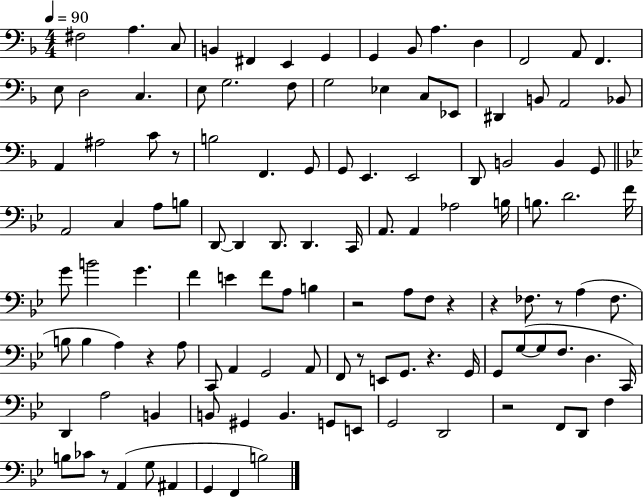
F#3/h A3/q. C3/e B2/q F#2/q E2/q G2/q G2/q Bb2/e A3/q. D3/q F2/h A2/e F2/q. E3/e D3/h C3/q. E3/e G3/h. F3/e G3/h Eb3/q C3/e Eb2/e D#2/q B2/e A2/h Bb2/e A2/q A#3/h C4/e R/e B3/h F2/q. G2/e G2/e E2/q. E2/h D2/e B2/h B2/q G2/e A2/h C3/q A3/e B3/e D2/e D2/q D2/e. D2/q. C2/s A2/e. A2/q Ab3/h B3/s B3/e. D4/h. F4/s G4/e B4/h G4/q. F4/q E4/q F4/e A3/e B3/q R/h A3/e F3/e R/q R/q Fb3/e. R/e A3/q Fb3/e. B3/e B3/q A3/q R/q A3/e C2/e A2/q G2/h A2/e F2/e R/e E2/e G2/e. R/q. G2/s G2/e G3/e G3/e F3/e. D3/q. C2/s D2/q A3/h B2/q B2/e G#2/q B2/q. G2/e E2/e G2/h D2/h R/h F2/e D2/e F3/q B3/e Cb4/e R/e A2/q G3/e A#2/q G2/q F2/q B3/h